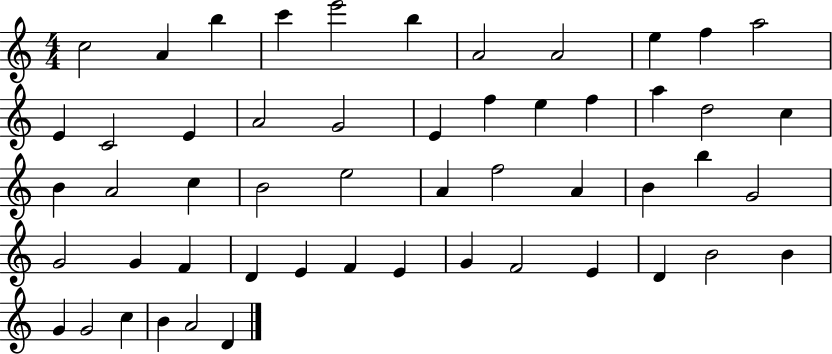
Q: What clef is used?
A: treble